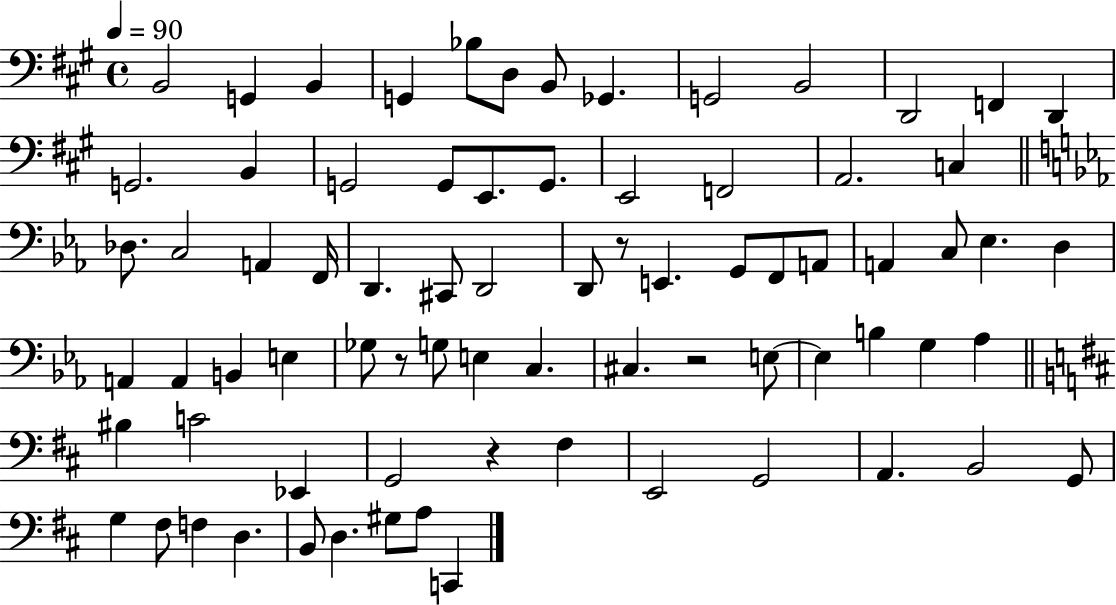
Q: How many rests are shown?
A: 4